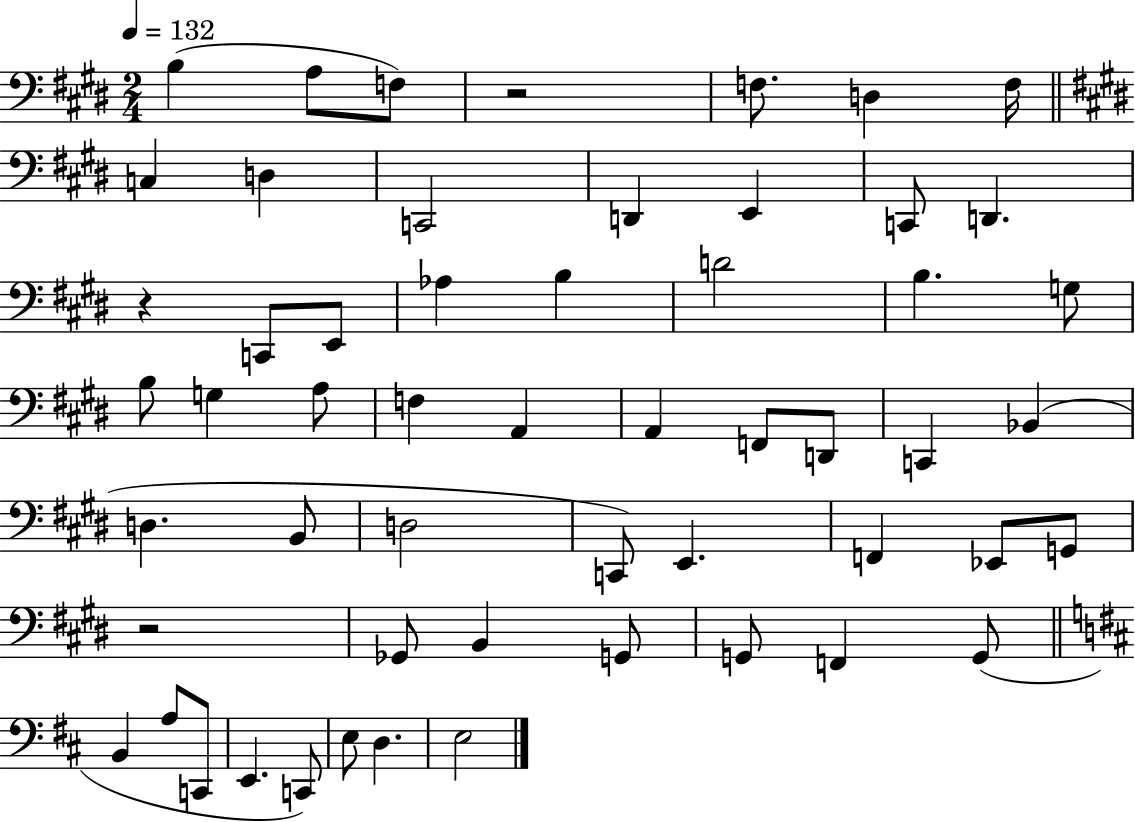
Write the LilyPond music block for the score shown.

{
  \clef bass
  \numericTimeSignature
  \time 2/4
  \key e \major
  \tempo 4 = 132
  b4( a8 f8) | r2 | f8. d4 f16 | \bar "||" \break \key e \major c4 d4 | c,2 | d,4 e,4 | c,8 d,4. | \break r4 c,8 e,8 | aes4 b4 | d'2 | b4. g8 | \break b8 g4 a8 | f4 a,4 | a,4 f,8 d,8 | c,4 bes,4( | \break d4. b,8 | d2 | c,8) e,4. | f,4 ees,8 g,8 | \break r2 | ges,8 b,4 g,8 | g,8 f,4 g,8( | \bar "||" \break \key d \major b,4 a8 c,8 | e,4. c,8) | e8 d4. | e2 | \break \bar "|."
}